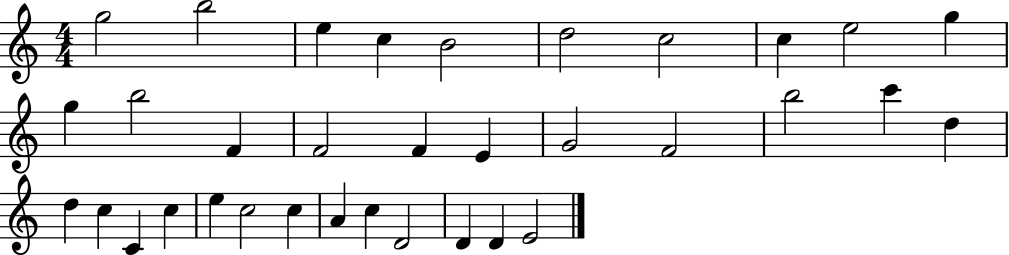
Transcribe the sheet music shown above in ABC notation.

X:1
T:
M:4/4
L:1/8
K:C
g4 b4 | e2 c2 B4 | d4 c4 | c2 e4 g2 |
g2 b4 F2 | F4 F2 E2 | G4 F4 | b4 c'2 d2 |
d2 c2 C2 c2 | e2 c4 c2 | A2 c2 D4 | D2 D2 E4 |]